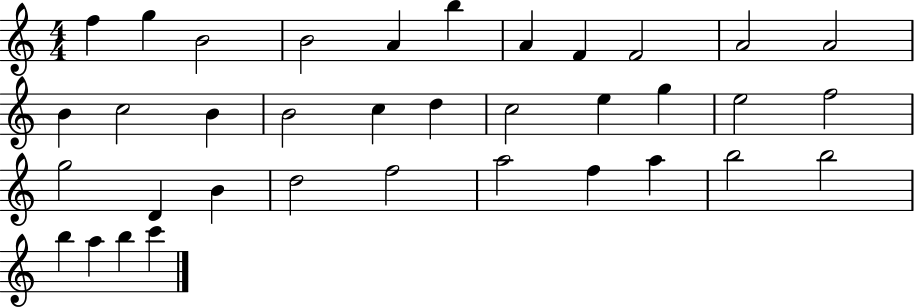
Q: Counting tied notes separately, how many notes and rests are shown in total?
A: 36